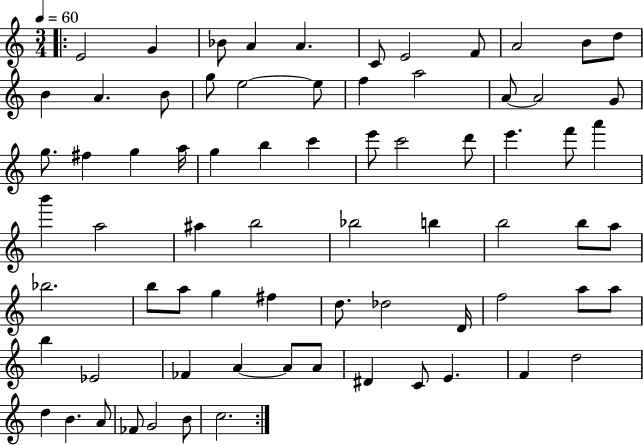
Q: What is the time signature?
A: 3/4